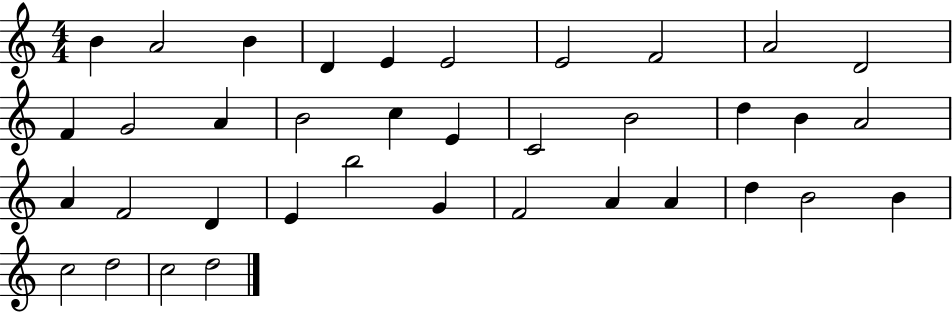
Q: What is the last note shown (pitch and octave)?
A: D5